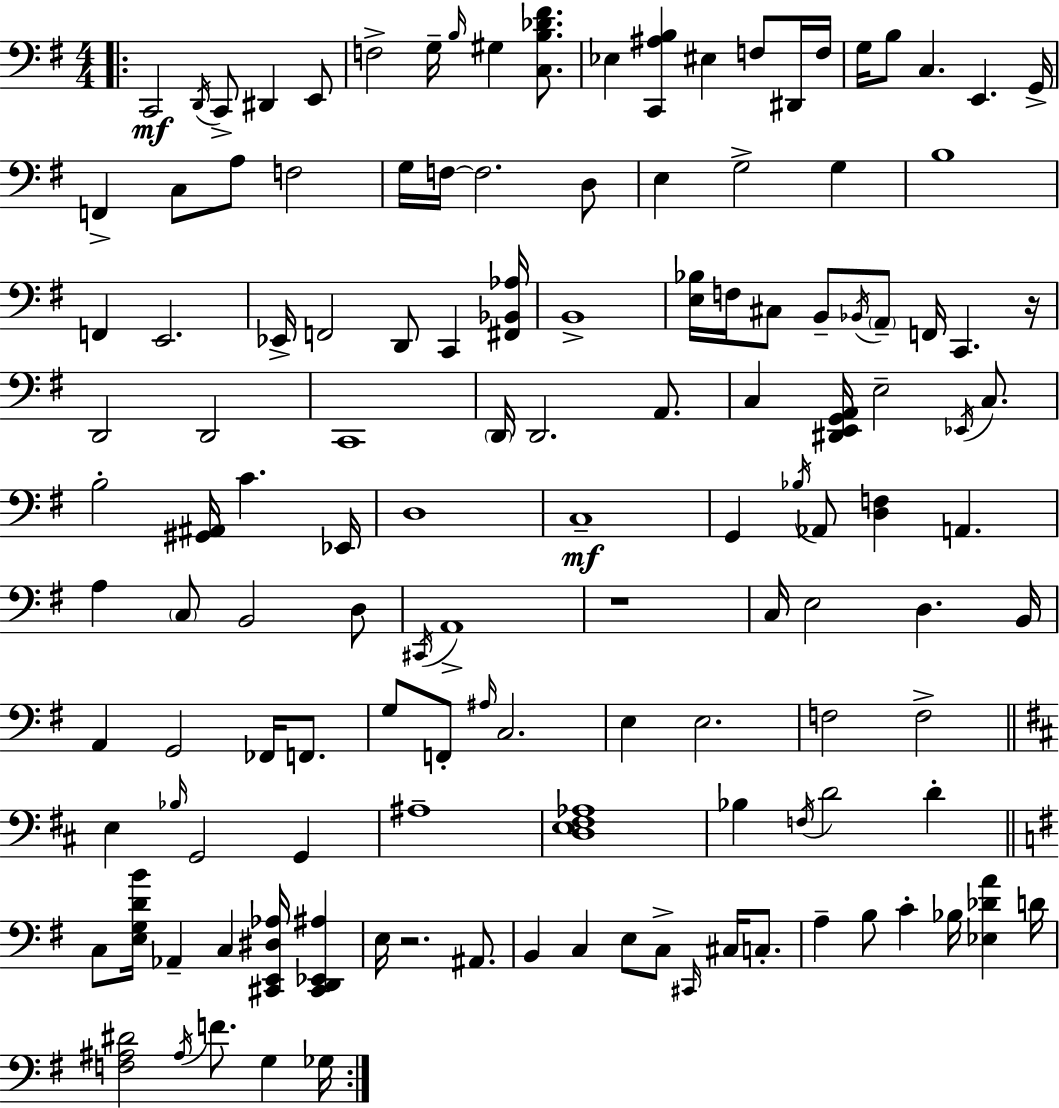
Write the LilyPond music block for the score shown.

{
  \clef bass
  \numericTimeSignature
  \time 4/4
  \key e \minor
  \repeat volta 2 { \bar ".|:" c,2\mf \acciaccatura { d,16 } c,8-> dis,4 e,8 | f2-> g16-- \grace { b16 } gis4 <c b des' fis'>8. | ees4 <c, ais b>4 eis4 f8 dis,16 f16 | g16 b8 c4. e,4. g,16-> | \break f,4-> c8 a8 f2 | g16 f16~ f2. d8 | e4 g2-> g4 | b1 | \break f,4 e,2. | ees,16-> f,2 d,8 c,4 <fis, bes, aes>16 | b,1-> | <e bes>16 f16 cis8 b,8-- \acciaccatura { bes,16 } \parenthesize a,8-- f,16 c,4. r16 | \break d,2 d,2 | c,1 | \parenthesize d,16 d,2. a,8. | c4 <dis, e, g, a,>16 e2-- \acciaccatura { ees,16 } c8. | \break b2-. <gis, ais,>16 c'4. ees,16 | d1 | c1--\mf | g,4 \acciaccatura { bes16 } aes,8 <d f>4 a,4. | \break a4 \parenthesize c8 b,2 d8 | \acciaccatura { cis,16 } a,1-> | r1 | c16 e2 d4. b,16 | \break a,4 g,2 fes,16 f,8. | g8 f,8-. \grace { ais16 } c2. | e4 e2. | f2 f2-> | \break \bar "||" \break \key d \major e4 \grace { bes16 } g,2 g,4 | ais1-- | <d e fis aes>1 | bes4 \acciaccatura { f16 } d'2 d'4-. | \break \bar "||" \break \key g \major c8 <e g d' b'>16 aes,4-- c4 <cis, e, dis aes>16 <cis, d, ees, ais>4 | e16 r2. ais,8. | b,4 c4 e8 c8-> \grace { cis,16 } cis16 c8.-. | a4-- b8 c'4-. bes16 <ees des' a'>4 d'16 | \break <f ais dis'>2 \acciaccatura { ais16 } f'8. g4 ges16 | }
}